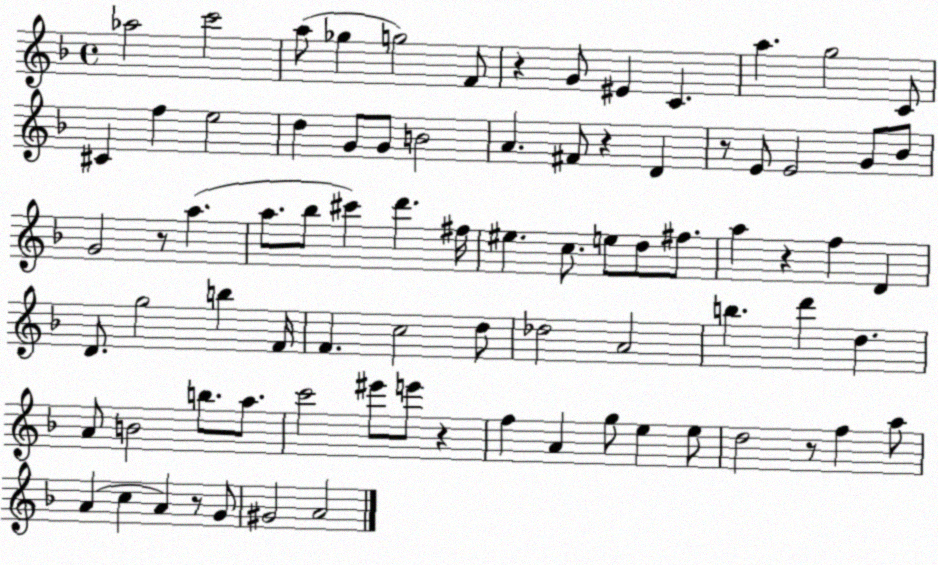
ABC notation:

X:1
T:
M:C
L:1/8
K:F
_a4 c'4 | (a _g2 =g4) F | z2 G ^E2 C3 | a3 g4 C |
^C2 f2 e4 | d2 G G =B4 | A3 ^F z2 D2 | z E E4 G B |
G4 z (a3 | a3/2 b ^c'2) d'3 ^f/2 | ^e3 c3/2 =e d ^f3/2 | a2 z2 f2 D2 |
D3/2 g4 =b2 F/2 | F3 c4 d | _d4 A4 | =b3 d'2 d3 |
A =B4 =b3/2 a3/2 | c'4 ^e' =e' z2 | f2 A2 g e2 e | d4 z f2 a |
(A2 c2 A2) z G | ^G4 A4 |]